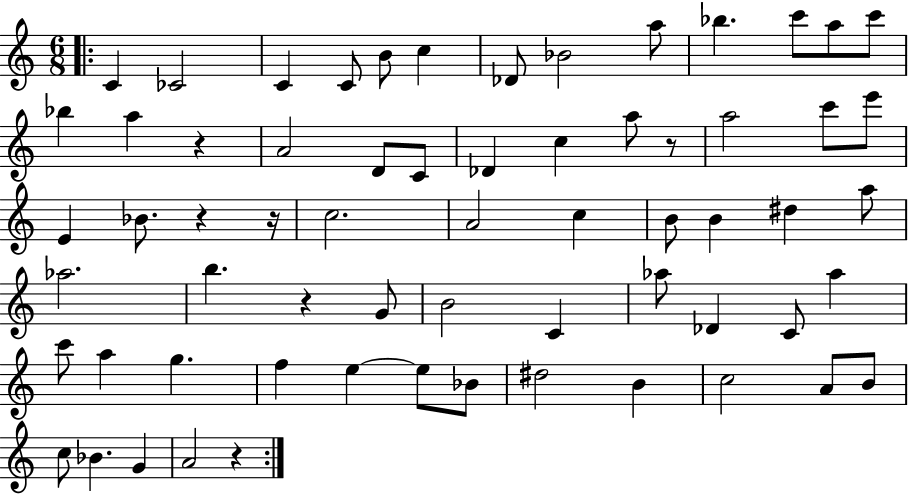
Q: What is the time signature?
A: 6/8